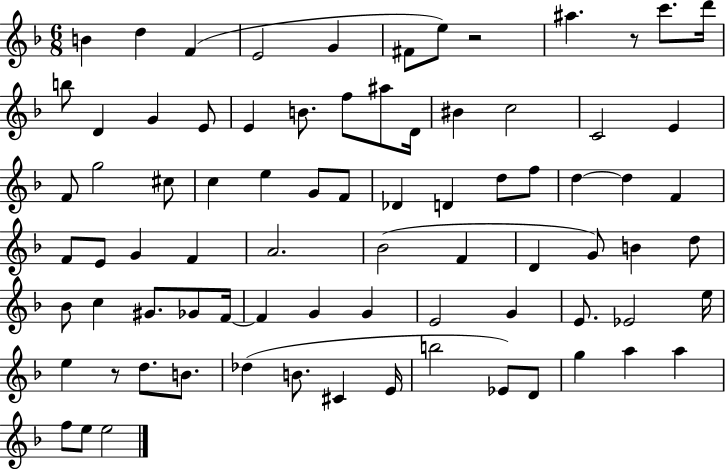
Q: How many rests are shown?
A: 3